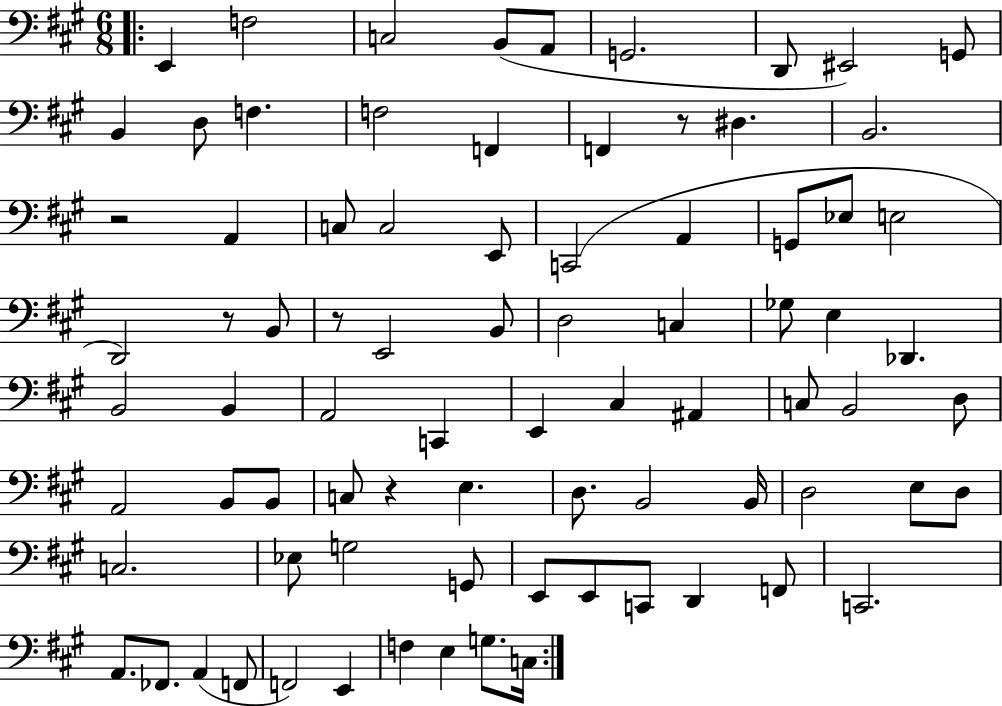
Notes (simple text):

E2/q F3/h C3/h B2/e A2/e G2/h. D2/e E#2/h G2/e B2/q D3/e F3/q. F3/h F2/q F2/q R/e D#3/q. B2/h. R/h A2/q C3/e C3/h E2/e C2/h A2/q G2/e Eb3/e E3/h D2/h R/e B2/e R/e E2/h B2/e D3/h C3/q Gb3/e E3/q Db2/q. B2/h B2/q A2/h C2/q E2/q C#3/q A#2/q C3/e B2/h D3/e A2/h B2/e B2/e C3/e R/q E3/q. D3/e. B2/h B2/s D3/h E3/e D3/e C3/h. Eb3/e G3/h G2/e E2/e E2/e C2/e D2/q F2/e C2/h. A2/e. Fb2/e. A2/q F2/e F2/h E2/q F3/q E3/q G3/e. C3/s